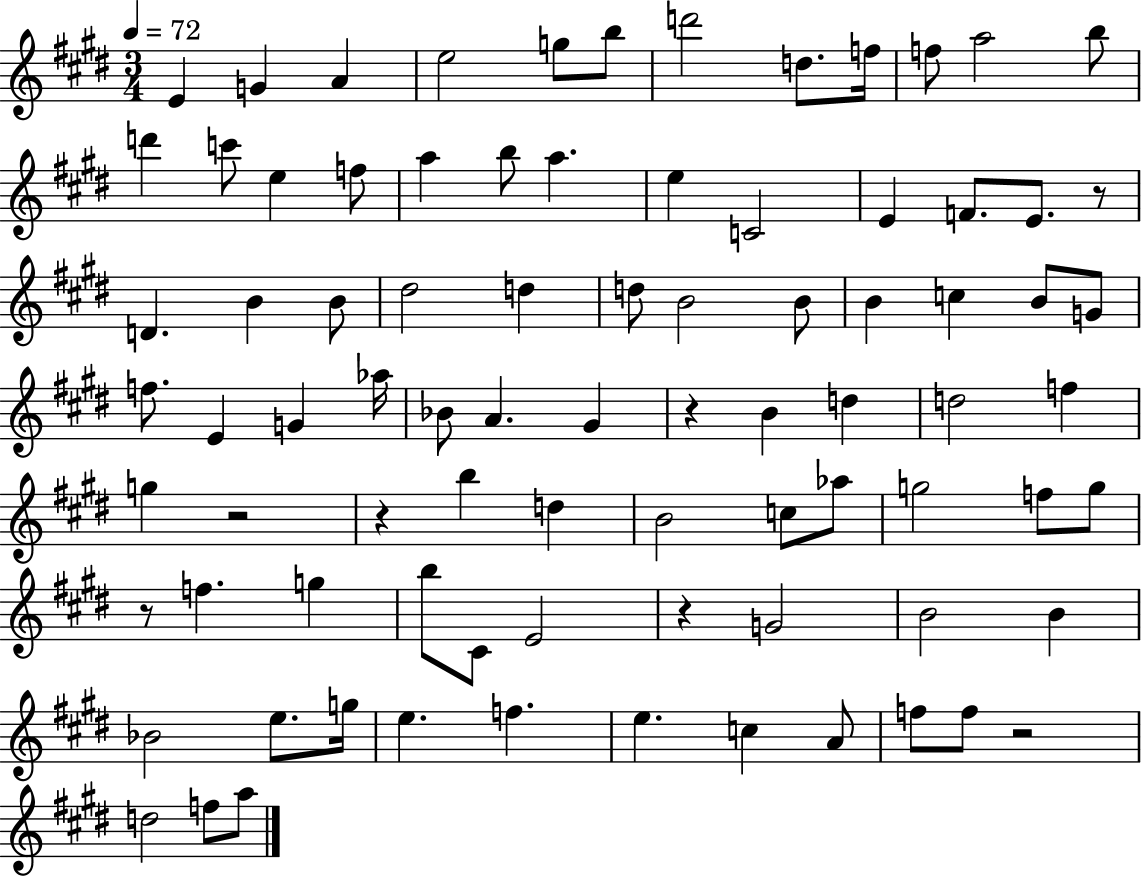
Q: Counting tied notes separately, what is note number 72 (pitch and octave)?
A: A4